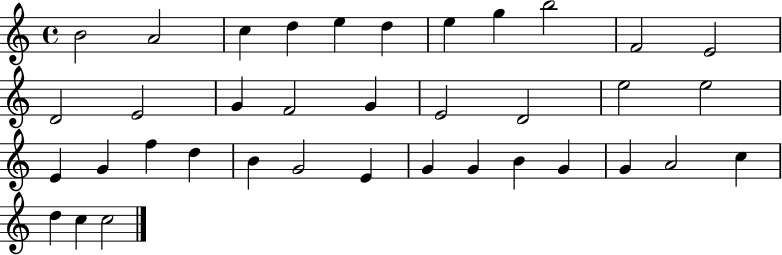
{
  \clef treble
  \time 4/4
  \defaultTimeSignature
  \key c \major
  b'2 a'2 | c''4 d''4 e''4 d''4 | e''4 g''4 b''2 | f'2 e'2 | \break d'2 e'2 | g'4 f'2 g'4 | e'2 d'2 | e''2 e''2 | \break e'4 g'4 f''4 d''4 | b'4 g'2 e'4 | g'4 g'4 b'4 g'4 | g'4 a'2 c''4 | \break d''4 c''4 c''2 | \bar "|."
}